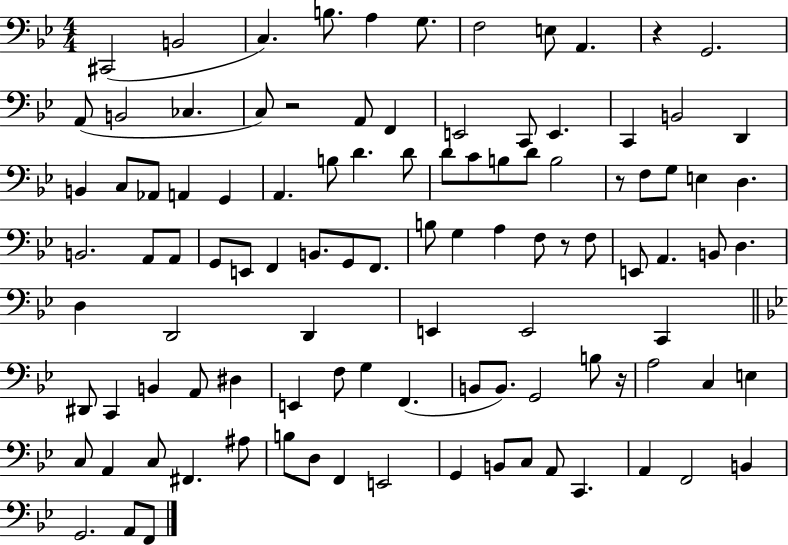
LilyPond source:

{
  \clef bass
  \numericTimeSignature
  \time 4/4
  \key bes \major
  cis,2( b,2 | c4.) b8. a4 g8. | f2 e8 a,4. | r4 g,2. | \break a,8( b,2 ces4. | c8) r2 a,8 f,4 | e,2 c,8 e,4. | c,4 b,2 d,4 | \break b,4 c8 aes,8 a,4 g,4 | a,4. b8 d'4. d'8 | d'8 c'8 b8 d'8 b2 | r8 f8 g8 e4 d4. | \break b,2. a,8 a,8 | g,8 e,8 f,4 b,8. g,8 f,8. | b8 g4 a4 f8 r8 f8 | e,8 a,4. b,8 d4. | \break d4 d,2 d,4 | e,4 e,2 c,4 | \bar "||" \break \key bes \major dis,8 c,4 b,4 a,8 dis4 | e,4 f8 g4 f,4.( | b,8 b,8.) g,2 b8 r16 | a2 c4 e4 | \break c8 a,4 c8 fis,4. ais8 | b8 d8 f,4 e,2 | g,4 b,8 c8 a,8 c,4. | a,4 f,2 b,4 | \break g,2. a,8 f,8 | \bar "|."
}